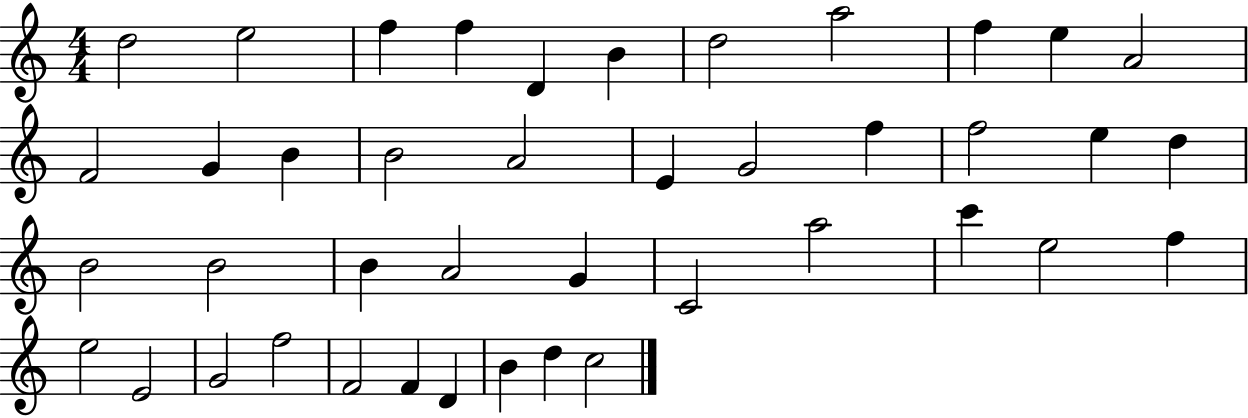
D5/h E5/h F5/q F5/q D4/q B4/q D5/h A5/h F5/q E5/q A4/h F4/h G4/q B4/q B4/h A4/h E4/q G4/h F5/q F5/h E5/q D5/q B4/h B4/h B4/q A4/h G4/q C4/h A5/h C6/q E5/h F5/q E5/h E4/h G4/h F5/h F4/h F4/q D4/q B4/q D5/q C5/h